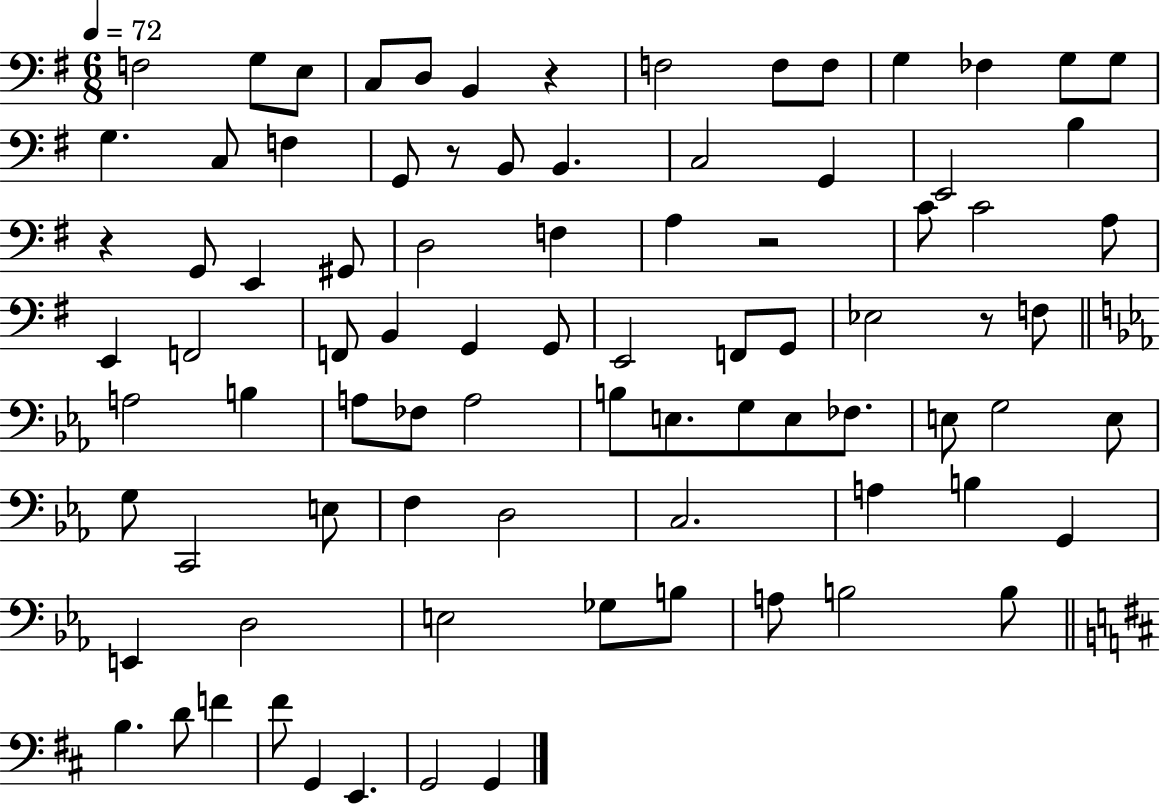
{
  \clef bass
  \numericTimeSignature
  \time 6/8
  \key g \major
  \tempo 4 = 72
  f2 g8 e8 | c8 d8 b,4 r4 | f2 f8 f8 | g4 fes4 g8 g8 | \break g4. c8 f4 | g,8 r8 b,8 b,4. | c2 g,4 | e,2 b4 | \break r4 g,8 e,4 gis,8 | d2 f4 | a4 r2 | c'8 c'2 a8 | \break e,4 f,2 | f,8 b,4 g,4 g,8 | e,2 f,8 g,8 | ees2 r8 f8 | \break \bar "||" \break \key ees \major a2 b4 | a8 fes8 a2 | b8 e8. g8 e8 fes8. | e8 g2 e8 | \break g8 c,2 e8 | f4 d2 | c2. | a4 b4 g,4 | \break e,4 d2 | e2 ges8 b8 | a8 b2 b8 | \bar "||" \break \key d \major b4. d'8 f'4 | fis'8 g,4 e,4. | g,2 g,4 | \bar "|."
}